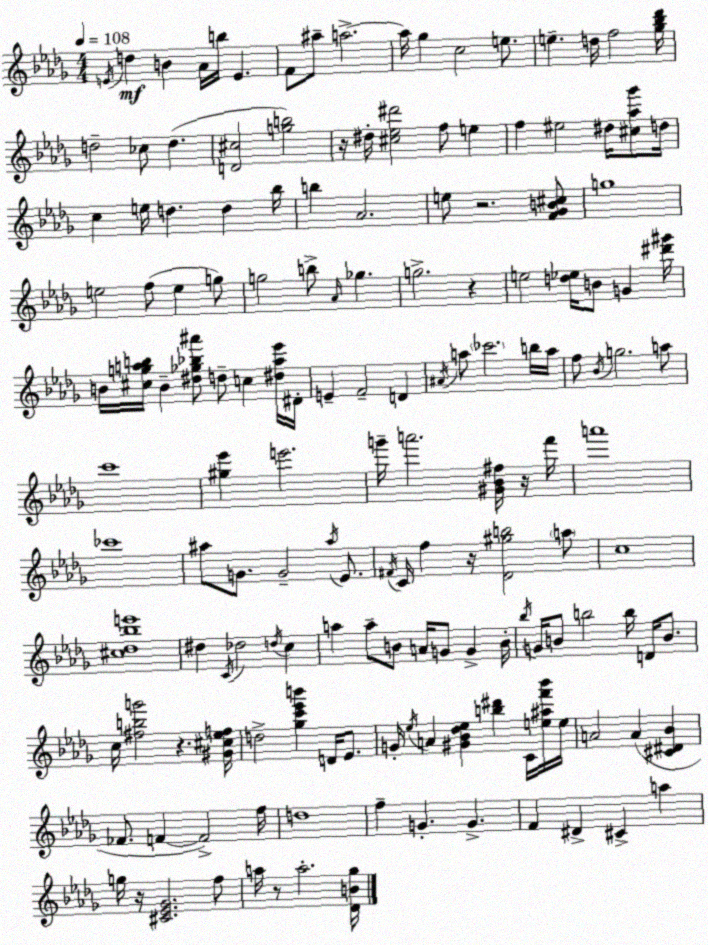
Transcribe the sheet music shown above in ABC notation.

X:1
T:
M:4/4
L:1/8
Q:1/4=108
K:Bbm
{/=E/2} !mf!=d2 =B2 A/2 =b/2 =E3 | F !tenuto!^a !accent!=a6- | =a/2 g2 c4 =e3/2 | !tenuto!=e3 =d/2 f4 [gb_d']/2 |
!tenuto!=d4 _c (=d3 | [=D^c]4 [=g=b]4) | z/2 .^d/2 [^ce^d']4 f =e2 | f2 ^e4 ^d/2 [^cag'] =d/2 |
c2 =e/2 =d3 =d2 b/2 | =b2 A6 | =e z6 [FG=B^c] | =g8 |
=e4 (f =e2 =g) | =g4 !accent!=b {A/2} _g3 | !accent!=g6 z2 | =e4 [=d_e]/2 =B =G2 [^d'^g']/2 |
=B/2 [^c=g=a=b]/2 !tenuto!=B2 [^d_g_b^a'] !tenuto!=d =c2 [^d=ae']/2 .^D/2 | !tenuto!=E2 !tenuto!F4 =D2 | {/^A/2} =a _c'6 =b/2 =a/2 | f {/B/2} =g6 =a |
c'8 | [^ge']2 =e'6 | !tenuto!=g'/2 =a'6 [^GB^f]/2 z/2 =f'/2 | =a'8 |
_c'8 | ^a =G3/2 !tenuto!=G4 {/^a/2} E3/2 | {/^F/2} C/2 =f2 z/2 [D^g=b]4 =a | c8 |
[^cdb=e']8 | ^d2 {/C/2} _d4 {/=d/2} c2 | =a2 !tenuto!=a =B =A/2 =G !accent!=G2 .=B/2 | {/b/2} =G/2 =B =b4 =b/2 =D/2 =B3/2 |
c/2 [^f=b=g']4 z3 [^G^ce=f]/2 | !accent!=d4 [gc'e'=b']2 =D/2 E3/2 | .=G/2 {/e/2} =A2 [^GBde]2 [=b^d']2 C/2 [=e^af'_b']/2 =e/2 | =A4 (=A2 [^C^DB]2 |
_F3/2 =F2- !accent!=F4) =f/2 | =d8 | !tenuto!f2 .=G3 !accent!=G3 | F2 !accent!^D2 !accent!^C2 =a2 |
=g/2 z/2 [^CE_G]6 f | =a/2 z .=a6 [D=Bg]/2 |]